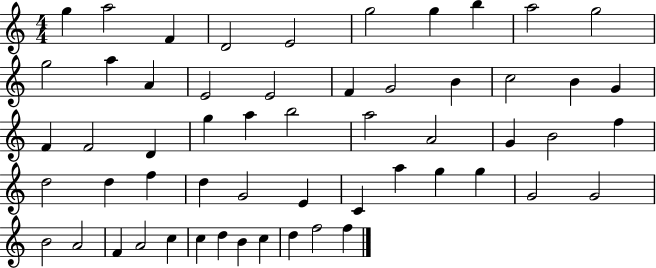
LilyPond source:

{
  \clef treble
  \numericTimeSignature
  \time 4/4
  \key c \major
  g''4 a''2 f'4 | d'2 e'2 | g''2 g''4 b''4 | a''2 g''2 | \break g''2 a''4 a'4 | e'2 e'2 | f'4 g'2 b'4 | c''2 b'4 g'4 | \break f'4 f'2 d'4 | g''4 a''4 b''2 | a''2 a'2 | g'4 b'2 f''4 | \break d''2 d''4 f''4 | d''4 g'2 e'4 | c'4 a''4 g''4 g''4 | g'2 g'2 | \break b'2 a'2 | f'4 a'2 c''4 | c''4 d''4 b'4 c''4 | d''4 f''2 f''4 | \break \bar "|."
}